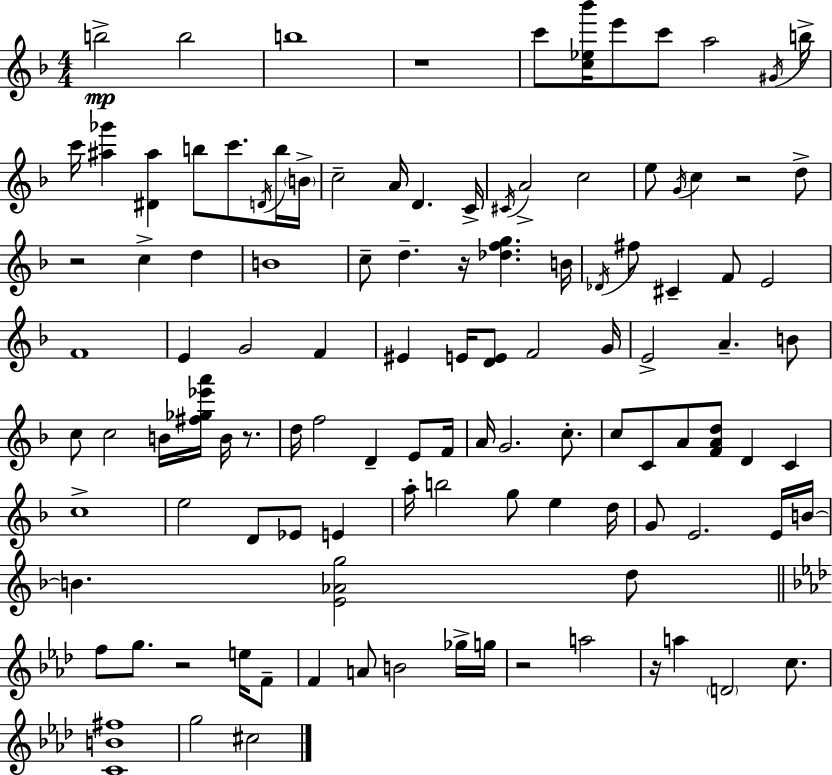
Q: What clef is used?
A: treble